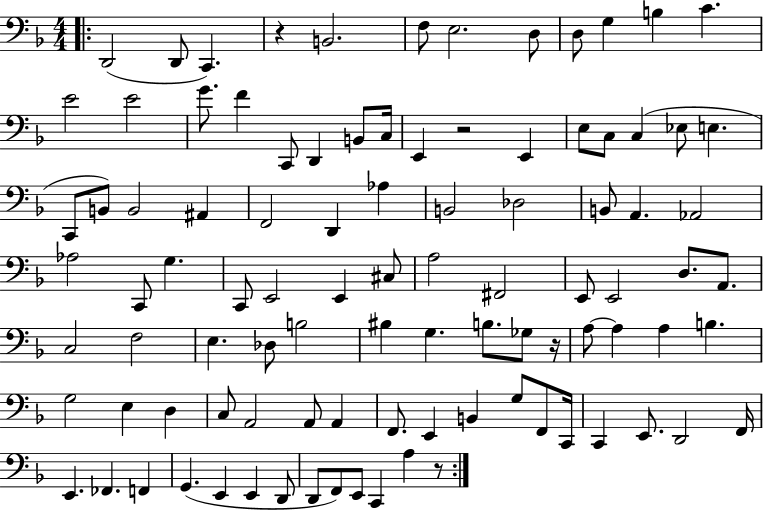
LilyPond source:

{
  \clef bass
  \numericTimeSignature
  \time 4/4
  \key f \major
  \repeat volta 2 { \bar ".|:" d,2( d,8 c,4.) | r4 b,2. | f8 e2. d8 | d8 g4 b4 c'4. | \break e'2 e'2 | g'8. f'4 c,8 d,4 b,8 c16 | e,4 r2 e,4 | e8 c8 c4( ees8 e4. | \break c,8 b,8) b,2 ais,4 | f,2 d,4 aes4 | b,2 des2 | b,8 a,4. aes,2 | \break aes2 c,8 g4. | c,8 e,2 e,4 cis8 | a2 fis,2 | e,8 e,2 d8. a,8. | \break c2 f2 | e4. des8 b2 | bis4 g4. b8. ges8 r16 | a8~ a4 a4 b4. | \break g2 e4 d4 | c8 a,2 a,8 a,4 | f,8. e,4 b,4 g8 f,8 c,16 | c,4 e,8. d,2 f,16 | \break e,4. fes,4. f,4 | g,4.( e,4 e,4 d,8 | d,8 f,8) e,8 c,4 a4 r8 | }
}